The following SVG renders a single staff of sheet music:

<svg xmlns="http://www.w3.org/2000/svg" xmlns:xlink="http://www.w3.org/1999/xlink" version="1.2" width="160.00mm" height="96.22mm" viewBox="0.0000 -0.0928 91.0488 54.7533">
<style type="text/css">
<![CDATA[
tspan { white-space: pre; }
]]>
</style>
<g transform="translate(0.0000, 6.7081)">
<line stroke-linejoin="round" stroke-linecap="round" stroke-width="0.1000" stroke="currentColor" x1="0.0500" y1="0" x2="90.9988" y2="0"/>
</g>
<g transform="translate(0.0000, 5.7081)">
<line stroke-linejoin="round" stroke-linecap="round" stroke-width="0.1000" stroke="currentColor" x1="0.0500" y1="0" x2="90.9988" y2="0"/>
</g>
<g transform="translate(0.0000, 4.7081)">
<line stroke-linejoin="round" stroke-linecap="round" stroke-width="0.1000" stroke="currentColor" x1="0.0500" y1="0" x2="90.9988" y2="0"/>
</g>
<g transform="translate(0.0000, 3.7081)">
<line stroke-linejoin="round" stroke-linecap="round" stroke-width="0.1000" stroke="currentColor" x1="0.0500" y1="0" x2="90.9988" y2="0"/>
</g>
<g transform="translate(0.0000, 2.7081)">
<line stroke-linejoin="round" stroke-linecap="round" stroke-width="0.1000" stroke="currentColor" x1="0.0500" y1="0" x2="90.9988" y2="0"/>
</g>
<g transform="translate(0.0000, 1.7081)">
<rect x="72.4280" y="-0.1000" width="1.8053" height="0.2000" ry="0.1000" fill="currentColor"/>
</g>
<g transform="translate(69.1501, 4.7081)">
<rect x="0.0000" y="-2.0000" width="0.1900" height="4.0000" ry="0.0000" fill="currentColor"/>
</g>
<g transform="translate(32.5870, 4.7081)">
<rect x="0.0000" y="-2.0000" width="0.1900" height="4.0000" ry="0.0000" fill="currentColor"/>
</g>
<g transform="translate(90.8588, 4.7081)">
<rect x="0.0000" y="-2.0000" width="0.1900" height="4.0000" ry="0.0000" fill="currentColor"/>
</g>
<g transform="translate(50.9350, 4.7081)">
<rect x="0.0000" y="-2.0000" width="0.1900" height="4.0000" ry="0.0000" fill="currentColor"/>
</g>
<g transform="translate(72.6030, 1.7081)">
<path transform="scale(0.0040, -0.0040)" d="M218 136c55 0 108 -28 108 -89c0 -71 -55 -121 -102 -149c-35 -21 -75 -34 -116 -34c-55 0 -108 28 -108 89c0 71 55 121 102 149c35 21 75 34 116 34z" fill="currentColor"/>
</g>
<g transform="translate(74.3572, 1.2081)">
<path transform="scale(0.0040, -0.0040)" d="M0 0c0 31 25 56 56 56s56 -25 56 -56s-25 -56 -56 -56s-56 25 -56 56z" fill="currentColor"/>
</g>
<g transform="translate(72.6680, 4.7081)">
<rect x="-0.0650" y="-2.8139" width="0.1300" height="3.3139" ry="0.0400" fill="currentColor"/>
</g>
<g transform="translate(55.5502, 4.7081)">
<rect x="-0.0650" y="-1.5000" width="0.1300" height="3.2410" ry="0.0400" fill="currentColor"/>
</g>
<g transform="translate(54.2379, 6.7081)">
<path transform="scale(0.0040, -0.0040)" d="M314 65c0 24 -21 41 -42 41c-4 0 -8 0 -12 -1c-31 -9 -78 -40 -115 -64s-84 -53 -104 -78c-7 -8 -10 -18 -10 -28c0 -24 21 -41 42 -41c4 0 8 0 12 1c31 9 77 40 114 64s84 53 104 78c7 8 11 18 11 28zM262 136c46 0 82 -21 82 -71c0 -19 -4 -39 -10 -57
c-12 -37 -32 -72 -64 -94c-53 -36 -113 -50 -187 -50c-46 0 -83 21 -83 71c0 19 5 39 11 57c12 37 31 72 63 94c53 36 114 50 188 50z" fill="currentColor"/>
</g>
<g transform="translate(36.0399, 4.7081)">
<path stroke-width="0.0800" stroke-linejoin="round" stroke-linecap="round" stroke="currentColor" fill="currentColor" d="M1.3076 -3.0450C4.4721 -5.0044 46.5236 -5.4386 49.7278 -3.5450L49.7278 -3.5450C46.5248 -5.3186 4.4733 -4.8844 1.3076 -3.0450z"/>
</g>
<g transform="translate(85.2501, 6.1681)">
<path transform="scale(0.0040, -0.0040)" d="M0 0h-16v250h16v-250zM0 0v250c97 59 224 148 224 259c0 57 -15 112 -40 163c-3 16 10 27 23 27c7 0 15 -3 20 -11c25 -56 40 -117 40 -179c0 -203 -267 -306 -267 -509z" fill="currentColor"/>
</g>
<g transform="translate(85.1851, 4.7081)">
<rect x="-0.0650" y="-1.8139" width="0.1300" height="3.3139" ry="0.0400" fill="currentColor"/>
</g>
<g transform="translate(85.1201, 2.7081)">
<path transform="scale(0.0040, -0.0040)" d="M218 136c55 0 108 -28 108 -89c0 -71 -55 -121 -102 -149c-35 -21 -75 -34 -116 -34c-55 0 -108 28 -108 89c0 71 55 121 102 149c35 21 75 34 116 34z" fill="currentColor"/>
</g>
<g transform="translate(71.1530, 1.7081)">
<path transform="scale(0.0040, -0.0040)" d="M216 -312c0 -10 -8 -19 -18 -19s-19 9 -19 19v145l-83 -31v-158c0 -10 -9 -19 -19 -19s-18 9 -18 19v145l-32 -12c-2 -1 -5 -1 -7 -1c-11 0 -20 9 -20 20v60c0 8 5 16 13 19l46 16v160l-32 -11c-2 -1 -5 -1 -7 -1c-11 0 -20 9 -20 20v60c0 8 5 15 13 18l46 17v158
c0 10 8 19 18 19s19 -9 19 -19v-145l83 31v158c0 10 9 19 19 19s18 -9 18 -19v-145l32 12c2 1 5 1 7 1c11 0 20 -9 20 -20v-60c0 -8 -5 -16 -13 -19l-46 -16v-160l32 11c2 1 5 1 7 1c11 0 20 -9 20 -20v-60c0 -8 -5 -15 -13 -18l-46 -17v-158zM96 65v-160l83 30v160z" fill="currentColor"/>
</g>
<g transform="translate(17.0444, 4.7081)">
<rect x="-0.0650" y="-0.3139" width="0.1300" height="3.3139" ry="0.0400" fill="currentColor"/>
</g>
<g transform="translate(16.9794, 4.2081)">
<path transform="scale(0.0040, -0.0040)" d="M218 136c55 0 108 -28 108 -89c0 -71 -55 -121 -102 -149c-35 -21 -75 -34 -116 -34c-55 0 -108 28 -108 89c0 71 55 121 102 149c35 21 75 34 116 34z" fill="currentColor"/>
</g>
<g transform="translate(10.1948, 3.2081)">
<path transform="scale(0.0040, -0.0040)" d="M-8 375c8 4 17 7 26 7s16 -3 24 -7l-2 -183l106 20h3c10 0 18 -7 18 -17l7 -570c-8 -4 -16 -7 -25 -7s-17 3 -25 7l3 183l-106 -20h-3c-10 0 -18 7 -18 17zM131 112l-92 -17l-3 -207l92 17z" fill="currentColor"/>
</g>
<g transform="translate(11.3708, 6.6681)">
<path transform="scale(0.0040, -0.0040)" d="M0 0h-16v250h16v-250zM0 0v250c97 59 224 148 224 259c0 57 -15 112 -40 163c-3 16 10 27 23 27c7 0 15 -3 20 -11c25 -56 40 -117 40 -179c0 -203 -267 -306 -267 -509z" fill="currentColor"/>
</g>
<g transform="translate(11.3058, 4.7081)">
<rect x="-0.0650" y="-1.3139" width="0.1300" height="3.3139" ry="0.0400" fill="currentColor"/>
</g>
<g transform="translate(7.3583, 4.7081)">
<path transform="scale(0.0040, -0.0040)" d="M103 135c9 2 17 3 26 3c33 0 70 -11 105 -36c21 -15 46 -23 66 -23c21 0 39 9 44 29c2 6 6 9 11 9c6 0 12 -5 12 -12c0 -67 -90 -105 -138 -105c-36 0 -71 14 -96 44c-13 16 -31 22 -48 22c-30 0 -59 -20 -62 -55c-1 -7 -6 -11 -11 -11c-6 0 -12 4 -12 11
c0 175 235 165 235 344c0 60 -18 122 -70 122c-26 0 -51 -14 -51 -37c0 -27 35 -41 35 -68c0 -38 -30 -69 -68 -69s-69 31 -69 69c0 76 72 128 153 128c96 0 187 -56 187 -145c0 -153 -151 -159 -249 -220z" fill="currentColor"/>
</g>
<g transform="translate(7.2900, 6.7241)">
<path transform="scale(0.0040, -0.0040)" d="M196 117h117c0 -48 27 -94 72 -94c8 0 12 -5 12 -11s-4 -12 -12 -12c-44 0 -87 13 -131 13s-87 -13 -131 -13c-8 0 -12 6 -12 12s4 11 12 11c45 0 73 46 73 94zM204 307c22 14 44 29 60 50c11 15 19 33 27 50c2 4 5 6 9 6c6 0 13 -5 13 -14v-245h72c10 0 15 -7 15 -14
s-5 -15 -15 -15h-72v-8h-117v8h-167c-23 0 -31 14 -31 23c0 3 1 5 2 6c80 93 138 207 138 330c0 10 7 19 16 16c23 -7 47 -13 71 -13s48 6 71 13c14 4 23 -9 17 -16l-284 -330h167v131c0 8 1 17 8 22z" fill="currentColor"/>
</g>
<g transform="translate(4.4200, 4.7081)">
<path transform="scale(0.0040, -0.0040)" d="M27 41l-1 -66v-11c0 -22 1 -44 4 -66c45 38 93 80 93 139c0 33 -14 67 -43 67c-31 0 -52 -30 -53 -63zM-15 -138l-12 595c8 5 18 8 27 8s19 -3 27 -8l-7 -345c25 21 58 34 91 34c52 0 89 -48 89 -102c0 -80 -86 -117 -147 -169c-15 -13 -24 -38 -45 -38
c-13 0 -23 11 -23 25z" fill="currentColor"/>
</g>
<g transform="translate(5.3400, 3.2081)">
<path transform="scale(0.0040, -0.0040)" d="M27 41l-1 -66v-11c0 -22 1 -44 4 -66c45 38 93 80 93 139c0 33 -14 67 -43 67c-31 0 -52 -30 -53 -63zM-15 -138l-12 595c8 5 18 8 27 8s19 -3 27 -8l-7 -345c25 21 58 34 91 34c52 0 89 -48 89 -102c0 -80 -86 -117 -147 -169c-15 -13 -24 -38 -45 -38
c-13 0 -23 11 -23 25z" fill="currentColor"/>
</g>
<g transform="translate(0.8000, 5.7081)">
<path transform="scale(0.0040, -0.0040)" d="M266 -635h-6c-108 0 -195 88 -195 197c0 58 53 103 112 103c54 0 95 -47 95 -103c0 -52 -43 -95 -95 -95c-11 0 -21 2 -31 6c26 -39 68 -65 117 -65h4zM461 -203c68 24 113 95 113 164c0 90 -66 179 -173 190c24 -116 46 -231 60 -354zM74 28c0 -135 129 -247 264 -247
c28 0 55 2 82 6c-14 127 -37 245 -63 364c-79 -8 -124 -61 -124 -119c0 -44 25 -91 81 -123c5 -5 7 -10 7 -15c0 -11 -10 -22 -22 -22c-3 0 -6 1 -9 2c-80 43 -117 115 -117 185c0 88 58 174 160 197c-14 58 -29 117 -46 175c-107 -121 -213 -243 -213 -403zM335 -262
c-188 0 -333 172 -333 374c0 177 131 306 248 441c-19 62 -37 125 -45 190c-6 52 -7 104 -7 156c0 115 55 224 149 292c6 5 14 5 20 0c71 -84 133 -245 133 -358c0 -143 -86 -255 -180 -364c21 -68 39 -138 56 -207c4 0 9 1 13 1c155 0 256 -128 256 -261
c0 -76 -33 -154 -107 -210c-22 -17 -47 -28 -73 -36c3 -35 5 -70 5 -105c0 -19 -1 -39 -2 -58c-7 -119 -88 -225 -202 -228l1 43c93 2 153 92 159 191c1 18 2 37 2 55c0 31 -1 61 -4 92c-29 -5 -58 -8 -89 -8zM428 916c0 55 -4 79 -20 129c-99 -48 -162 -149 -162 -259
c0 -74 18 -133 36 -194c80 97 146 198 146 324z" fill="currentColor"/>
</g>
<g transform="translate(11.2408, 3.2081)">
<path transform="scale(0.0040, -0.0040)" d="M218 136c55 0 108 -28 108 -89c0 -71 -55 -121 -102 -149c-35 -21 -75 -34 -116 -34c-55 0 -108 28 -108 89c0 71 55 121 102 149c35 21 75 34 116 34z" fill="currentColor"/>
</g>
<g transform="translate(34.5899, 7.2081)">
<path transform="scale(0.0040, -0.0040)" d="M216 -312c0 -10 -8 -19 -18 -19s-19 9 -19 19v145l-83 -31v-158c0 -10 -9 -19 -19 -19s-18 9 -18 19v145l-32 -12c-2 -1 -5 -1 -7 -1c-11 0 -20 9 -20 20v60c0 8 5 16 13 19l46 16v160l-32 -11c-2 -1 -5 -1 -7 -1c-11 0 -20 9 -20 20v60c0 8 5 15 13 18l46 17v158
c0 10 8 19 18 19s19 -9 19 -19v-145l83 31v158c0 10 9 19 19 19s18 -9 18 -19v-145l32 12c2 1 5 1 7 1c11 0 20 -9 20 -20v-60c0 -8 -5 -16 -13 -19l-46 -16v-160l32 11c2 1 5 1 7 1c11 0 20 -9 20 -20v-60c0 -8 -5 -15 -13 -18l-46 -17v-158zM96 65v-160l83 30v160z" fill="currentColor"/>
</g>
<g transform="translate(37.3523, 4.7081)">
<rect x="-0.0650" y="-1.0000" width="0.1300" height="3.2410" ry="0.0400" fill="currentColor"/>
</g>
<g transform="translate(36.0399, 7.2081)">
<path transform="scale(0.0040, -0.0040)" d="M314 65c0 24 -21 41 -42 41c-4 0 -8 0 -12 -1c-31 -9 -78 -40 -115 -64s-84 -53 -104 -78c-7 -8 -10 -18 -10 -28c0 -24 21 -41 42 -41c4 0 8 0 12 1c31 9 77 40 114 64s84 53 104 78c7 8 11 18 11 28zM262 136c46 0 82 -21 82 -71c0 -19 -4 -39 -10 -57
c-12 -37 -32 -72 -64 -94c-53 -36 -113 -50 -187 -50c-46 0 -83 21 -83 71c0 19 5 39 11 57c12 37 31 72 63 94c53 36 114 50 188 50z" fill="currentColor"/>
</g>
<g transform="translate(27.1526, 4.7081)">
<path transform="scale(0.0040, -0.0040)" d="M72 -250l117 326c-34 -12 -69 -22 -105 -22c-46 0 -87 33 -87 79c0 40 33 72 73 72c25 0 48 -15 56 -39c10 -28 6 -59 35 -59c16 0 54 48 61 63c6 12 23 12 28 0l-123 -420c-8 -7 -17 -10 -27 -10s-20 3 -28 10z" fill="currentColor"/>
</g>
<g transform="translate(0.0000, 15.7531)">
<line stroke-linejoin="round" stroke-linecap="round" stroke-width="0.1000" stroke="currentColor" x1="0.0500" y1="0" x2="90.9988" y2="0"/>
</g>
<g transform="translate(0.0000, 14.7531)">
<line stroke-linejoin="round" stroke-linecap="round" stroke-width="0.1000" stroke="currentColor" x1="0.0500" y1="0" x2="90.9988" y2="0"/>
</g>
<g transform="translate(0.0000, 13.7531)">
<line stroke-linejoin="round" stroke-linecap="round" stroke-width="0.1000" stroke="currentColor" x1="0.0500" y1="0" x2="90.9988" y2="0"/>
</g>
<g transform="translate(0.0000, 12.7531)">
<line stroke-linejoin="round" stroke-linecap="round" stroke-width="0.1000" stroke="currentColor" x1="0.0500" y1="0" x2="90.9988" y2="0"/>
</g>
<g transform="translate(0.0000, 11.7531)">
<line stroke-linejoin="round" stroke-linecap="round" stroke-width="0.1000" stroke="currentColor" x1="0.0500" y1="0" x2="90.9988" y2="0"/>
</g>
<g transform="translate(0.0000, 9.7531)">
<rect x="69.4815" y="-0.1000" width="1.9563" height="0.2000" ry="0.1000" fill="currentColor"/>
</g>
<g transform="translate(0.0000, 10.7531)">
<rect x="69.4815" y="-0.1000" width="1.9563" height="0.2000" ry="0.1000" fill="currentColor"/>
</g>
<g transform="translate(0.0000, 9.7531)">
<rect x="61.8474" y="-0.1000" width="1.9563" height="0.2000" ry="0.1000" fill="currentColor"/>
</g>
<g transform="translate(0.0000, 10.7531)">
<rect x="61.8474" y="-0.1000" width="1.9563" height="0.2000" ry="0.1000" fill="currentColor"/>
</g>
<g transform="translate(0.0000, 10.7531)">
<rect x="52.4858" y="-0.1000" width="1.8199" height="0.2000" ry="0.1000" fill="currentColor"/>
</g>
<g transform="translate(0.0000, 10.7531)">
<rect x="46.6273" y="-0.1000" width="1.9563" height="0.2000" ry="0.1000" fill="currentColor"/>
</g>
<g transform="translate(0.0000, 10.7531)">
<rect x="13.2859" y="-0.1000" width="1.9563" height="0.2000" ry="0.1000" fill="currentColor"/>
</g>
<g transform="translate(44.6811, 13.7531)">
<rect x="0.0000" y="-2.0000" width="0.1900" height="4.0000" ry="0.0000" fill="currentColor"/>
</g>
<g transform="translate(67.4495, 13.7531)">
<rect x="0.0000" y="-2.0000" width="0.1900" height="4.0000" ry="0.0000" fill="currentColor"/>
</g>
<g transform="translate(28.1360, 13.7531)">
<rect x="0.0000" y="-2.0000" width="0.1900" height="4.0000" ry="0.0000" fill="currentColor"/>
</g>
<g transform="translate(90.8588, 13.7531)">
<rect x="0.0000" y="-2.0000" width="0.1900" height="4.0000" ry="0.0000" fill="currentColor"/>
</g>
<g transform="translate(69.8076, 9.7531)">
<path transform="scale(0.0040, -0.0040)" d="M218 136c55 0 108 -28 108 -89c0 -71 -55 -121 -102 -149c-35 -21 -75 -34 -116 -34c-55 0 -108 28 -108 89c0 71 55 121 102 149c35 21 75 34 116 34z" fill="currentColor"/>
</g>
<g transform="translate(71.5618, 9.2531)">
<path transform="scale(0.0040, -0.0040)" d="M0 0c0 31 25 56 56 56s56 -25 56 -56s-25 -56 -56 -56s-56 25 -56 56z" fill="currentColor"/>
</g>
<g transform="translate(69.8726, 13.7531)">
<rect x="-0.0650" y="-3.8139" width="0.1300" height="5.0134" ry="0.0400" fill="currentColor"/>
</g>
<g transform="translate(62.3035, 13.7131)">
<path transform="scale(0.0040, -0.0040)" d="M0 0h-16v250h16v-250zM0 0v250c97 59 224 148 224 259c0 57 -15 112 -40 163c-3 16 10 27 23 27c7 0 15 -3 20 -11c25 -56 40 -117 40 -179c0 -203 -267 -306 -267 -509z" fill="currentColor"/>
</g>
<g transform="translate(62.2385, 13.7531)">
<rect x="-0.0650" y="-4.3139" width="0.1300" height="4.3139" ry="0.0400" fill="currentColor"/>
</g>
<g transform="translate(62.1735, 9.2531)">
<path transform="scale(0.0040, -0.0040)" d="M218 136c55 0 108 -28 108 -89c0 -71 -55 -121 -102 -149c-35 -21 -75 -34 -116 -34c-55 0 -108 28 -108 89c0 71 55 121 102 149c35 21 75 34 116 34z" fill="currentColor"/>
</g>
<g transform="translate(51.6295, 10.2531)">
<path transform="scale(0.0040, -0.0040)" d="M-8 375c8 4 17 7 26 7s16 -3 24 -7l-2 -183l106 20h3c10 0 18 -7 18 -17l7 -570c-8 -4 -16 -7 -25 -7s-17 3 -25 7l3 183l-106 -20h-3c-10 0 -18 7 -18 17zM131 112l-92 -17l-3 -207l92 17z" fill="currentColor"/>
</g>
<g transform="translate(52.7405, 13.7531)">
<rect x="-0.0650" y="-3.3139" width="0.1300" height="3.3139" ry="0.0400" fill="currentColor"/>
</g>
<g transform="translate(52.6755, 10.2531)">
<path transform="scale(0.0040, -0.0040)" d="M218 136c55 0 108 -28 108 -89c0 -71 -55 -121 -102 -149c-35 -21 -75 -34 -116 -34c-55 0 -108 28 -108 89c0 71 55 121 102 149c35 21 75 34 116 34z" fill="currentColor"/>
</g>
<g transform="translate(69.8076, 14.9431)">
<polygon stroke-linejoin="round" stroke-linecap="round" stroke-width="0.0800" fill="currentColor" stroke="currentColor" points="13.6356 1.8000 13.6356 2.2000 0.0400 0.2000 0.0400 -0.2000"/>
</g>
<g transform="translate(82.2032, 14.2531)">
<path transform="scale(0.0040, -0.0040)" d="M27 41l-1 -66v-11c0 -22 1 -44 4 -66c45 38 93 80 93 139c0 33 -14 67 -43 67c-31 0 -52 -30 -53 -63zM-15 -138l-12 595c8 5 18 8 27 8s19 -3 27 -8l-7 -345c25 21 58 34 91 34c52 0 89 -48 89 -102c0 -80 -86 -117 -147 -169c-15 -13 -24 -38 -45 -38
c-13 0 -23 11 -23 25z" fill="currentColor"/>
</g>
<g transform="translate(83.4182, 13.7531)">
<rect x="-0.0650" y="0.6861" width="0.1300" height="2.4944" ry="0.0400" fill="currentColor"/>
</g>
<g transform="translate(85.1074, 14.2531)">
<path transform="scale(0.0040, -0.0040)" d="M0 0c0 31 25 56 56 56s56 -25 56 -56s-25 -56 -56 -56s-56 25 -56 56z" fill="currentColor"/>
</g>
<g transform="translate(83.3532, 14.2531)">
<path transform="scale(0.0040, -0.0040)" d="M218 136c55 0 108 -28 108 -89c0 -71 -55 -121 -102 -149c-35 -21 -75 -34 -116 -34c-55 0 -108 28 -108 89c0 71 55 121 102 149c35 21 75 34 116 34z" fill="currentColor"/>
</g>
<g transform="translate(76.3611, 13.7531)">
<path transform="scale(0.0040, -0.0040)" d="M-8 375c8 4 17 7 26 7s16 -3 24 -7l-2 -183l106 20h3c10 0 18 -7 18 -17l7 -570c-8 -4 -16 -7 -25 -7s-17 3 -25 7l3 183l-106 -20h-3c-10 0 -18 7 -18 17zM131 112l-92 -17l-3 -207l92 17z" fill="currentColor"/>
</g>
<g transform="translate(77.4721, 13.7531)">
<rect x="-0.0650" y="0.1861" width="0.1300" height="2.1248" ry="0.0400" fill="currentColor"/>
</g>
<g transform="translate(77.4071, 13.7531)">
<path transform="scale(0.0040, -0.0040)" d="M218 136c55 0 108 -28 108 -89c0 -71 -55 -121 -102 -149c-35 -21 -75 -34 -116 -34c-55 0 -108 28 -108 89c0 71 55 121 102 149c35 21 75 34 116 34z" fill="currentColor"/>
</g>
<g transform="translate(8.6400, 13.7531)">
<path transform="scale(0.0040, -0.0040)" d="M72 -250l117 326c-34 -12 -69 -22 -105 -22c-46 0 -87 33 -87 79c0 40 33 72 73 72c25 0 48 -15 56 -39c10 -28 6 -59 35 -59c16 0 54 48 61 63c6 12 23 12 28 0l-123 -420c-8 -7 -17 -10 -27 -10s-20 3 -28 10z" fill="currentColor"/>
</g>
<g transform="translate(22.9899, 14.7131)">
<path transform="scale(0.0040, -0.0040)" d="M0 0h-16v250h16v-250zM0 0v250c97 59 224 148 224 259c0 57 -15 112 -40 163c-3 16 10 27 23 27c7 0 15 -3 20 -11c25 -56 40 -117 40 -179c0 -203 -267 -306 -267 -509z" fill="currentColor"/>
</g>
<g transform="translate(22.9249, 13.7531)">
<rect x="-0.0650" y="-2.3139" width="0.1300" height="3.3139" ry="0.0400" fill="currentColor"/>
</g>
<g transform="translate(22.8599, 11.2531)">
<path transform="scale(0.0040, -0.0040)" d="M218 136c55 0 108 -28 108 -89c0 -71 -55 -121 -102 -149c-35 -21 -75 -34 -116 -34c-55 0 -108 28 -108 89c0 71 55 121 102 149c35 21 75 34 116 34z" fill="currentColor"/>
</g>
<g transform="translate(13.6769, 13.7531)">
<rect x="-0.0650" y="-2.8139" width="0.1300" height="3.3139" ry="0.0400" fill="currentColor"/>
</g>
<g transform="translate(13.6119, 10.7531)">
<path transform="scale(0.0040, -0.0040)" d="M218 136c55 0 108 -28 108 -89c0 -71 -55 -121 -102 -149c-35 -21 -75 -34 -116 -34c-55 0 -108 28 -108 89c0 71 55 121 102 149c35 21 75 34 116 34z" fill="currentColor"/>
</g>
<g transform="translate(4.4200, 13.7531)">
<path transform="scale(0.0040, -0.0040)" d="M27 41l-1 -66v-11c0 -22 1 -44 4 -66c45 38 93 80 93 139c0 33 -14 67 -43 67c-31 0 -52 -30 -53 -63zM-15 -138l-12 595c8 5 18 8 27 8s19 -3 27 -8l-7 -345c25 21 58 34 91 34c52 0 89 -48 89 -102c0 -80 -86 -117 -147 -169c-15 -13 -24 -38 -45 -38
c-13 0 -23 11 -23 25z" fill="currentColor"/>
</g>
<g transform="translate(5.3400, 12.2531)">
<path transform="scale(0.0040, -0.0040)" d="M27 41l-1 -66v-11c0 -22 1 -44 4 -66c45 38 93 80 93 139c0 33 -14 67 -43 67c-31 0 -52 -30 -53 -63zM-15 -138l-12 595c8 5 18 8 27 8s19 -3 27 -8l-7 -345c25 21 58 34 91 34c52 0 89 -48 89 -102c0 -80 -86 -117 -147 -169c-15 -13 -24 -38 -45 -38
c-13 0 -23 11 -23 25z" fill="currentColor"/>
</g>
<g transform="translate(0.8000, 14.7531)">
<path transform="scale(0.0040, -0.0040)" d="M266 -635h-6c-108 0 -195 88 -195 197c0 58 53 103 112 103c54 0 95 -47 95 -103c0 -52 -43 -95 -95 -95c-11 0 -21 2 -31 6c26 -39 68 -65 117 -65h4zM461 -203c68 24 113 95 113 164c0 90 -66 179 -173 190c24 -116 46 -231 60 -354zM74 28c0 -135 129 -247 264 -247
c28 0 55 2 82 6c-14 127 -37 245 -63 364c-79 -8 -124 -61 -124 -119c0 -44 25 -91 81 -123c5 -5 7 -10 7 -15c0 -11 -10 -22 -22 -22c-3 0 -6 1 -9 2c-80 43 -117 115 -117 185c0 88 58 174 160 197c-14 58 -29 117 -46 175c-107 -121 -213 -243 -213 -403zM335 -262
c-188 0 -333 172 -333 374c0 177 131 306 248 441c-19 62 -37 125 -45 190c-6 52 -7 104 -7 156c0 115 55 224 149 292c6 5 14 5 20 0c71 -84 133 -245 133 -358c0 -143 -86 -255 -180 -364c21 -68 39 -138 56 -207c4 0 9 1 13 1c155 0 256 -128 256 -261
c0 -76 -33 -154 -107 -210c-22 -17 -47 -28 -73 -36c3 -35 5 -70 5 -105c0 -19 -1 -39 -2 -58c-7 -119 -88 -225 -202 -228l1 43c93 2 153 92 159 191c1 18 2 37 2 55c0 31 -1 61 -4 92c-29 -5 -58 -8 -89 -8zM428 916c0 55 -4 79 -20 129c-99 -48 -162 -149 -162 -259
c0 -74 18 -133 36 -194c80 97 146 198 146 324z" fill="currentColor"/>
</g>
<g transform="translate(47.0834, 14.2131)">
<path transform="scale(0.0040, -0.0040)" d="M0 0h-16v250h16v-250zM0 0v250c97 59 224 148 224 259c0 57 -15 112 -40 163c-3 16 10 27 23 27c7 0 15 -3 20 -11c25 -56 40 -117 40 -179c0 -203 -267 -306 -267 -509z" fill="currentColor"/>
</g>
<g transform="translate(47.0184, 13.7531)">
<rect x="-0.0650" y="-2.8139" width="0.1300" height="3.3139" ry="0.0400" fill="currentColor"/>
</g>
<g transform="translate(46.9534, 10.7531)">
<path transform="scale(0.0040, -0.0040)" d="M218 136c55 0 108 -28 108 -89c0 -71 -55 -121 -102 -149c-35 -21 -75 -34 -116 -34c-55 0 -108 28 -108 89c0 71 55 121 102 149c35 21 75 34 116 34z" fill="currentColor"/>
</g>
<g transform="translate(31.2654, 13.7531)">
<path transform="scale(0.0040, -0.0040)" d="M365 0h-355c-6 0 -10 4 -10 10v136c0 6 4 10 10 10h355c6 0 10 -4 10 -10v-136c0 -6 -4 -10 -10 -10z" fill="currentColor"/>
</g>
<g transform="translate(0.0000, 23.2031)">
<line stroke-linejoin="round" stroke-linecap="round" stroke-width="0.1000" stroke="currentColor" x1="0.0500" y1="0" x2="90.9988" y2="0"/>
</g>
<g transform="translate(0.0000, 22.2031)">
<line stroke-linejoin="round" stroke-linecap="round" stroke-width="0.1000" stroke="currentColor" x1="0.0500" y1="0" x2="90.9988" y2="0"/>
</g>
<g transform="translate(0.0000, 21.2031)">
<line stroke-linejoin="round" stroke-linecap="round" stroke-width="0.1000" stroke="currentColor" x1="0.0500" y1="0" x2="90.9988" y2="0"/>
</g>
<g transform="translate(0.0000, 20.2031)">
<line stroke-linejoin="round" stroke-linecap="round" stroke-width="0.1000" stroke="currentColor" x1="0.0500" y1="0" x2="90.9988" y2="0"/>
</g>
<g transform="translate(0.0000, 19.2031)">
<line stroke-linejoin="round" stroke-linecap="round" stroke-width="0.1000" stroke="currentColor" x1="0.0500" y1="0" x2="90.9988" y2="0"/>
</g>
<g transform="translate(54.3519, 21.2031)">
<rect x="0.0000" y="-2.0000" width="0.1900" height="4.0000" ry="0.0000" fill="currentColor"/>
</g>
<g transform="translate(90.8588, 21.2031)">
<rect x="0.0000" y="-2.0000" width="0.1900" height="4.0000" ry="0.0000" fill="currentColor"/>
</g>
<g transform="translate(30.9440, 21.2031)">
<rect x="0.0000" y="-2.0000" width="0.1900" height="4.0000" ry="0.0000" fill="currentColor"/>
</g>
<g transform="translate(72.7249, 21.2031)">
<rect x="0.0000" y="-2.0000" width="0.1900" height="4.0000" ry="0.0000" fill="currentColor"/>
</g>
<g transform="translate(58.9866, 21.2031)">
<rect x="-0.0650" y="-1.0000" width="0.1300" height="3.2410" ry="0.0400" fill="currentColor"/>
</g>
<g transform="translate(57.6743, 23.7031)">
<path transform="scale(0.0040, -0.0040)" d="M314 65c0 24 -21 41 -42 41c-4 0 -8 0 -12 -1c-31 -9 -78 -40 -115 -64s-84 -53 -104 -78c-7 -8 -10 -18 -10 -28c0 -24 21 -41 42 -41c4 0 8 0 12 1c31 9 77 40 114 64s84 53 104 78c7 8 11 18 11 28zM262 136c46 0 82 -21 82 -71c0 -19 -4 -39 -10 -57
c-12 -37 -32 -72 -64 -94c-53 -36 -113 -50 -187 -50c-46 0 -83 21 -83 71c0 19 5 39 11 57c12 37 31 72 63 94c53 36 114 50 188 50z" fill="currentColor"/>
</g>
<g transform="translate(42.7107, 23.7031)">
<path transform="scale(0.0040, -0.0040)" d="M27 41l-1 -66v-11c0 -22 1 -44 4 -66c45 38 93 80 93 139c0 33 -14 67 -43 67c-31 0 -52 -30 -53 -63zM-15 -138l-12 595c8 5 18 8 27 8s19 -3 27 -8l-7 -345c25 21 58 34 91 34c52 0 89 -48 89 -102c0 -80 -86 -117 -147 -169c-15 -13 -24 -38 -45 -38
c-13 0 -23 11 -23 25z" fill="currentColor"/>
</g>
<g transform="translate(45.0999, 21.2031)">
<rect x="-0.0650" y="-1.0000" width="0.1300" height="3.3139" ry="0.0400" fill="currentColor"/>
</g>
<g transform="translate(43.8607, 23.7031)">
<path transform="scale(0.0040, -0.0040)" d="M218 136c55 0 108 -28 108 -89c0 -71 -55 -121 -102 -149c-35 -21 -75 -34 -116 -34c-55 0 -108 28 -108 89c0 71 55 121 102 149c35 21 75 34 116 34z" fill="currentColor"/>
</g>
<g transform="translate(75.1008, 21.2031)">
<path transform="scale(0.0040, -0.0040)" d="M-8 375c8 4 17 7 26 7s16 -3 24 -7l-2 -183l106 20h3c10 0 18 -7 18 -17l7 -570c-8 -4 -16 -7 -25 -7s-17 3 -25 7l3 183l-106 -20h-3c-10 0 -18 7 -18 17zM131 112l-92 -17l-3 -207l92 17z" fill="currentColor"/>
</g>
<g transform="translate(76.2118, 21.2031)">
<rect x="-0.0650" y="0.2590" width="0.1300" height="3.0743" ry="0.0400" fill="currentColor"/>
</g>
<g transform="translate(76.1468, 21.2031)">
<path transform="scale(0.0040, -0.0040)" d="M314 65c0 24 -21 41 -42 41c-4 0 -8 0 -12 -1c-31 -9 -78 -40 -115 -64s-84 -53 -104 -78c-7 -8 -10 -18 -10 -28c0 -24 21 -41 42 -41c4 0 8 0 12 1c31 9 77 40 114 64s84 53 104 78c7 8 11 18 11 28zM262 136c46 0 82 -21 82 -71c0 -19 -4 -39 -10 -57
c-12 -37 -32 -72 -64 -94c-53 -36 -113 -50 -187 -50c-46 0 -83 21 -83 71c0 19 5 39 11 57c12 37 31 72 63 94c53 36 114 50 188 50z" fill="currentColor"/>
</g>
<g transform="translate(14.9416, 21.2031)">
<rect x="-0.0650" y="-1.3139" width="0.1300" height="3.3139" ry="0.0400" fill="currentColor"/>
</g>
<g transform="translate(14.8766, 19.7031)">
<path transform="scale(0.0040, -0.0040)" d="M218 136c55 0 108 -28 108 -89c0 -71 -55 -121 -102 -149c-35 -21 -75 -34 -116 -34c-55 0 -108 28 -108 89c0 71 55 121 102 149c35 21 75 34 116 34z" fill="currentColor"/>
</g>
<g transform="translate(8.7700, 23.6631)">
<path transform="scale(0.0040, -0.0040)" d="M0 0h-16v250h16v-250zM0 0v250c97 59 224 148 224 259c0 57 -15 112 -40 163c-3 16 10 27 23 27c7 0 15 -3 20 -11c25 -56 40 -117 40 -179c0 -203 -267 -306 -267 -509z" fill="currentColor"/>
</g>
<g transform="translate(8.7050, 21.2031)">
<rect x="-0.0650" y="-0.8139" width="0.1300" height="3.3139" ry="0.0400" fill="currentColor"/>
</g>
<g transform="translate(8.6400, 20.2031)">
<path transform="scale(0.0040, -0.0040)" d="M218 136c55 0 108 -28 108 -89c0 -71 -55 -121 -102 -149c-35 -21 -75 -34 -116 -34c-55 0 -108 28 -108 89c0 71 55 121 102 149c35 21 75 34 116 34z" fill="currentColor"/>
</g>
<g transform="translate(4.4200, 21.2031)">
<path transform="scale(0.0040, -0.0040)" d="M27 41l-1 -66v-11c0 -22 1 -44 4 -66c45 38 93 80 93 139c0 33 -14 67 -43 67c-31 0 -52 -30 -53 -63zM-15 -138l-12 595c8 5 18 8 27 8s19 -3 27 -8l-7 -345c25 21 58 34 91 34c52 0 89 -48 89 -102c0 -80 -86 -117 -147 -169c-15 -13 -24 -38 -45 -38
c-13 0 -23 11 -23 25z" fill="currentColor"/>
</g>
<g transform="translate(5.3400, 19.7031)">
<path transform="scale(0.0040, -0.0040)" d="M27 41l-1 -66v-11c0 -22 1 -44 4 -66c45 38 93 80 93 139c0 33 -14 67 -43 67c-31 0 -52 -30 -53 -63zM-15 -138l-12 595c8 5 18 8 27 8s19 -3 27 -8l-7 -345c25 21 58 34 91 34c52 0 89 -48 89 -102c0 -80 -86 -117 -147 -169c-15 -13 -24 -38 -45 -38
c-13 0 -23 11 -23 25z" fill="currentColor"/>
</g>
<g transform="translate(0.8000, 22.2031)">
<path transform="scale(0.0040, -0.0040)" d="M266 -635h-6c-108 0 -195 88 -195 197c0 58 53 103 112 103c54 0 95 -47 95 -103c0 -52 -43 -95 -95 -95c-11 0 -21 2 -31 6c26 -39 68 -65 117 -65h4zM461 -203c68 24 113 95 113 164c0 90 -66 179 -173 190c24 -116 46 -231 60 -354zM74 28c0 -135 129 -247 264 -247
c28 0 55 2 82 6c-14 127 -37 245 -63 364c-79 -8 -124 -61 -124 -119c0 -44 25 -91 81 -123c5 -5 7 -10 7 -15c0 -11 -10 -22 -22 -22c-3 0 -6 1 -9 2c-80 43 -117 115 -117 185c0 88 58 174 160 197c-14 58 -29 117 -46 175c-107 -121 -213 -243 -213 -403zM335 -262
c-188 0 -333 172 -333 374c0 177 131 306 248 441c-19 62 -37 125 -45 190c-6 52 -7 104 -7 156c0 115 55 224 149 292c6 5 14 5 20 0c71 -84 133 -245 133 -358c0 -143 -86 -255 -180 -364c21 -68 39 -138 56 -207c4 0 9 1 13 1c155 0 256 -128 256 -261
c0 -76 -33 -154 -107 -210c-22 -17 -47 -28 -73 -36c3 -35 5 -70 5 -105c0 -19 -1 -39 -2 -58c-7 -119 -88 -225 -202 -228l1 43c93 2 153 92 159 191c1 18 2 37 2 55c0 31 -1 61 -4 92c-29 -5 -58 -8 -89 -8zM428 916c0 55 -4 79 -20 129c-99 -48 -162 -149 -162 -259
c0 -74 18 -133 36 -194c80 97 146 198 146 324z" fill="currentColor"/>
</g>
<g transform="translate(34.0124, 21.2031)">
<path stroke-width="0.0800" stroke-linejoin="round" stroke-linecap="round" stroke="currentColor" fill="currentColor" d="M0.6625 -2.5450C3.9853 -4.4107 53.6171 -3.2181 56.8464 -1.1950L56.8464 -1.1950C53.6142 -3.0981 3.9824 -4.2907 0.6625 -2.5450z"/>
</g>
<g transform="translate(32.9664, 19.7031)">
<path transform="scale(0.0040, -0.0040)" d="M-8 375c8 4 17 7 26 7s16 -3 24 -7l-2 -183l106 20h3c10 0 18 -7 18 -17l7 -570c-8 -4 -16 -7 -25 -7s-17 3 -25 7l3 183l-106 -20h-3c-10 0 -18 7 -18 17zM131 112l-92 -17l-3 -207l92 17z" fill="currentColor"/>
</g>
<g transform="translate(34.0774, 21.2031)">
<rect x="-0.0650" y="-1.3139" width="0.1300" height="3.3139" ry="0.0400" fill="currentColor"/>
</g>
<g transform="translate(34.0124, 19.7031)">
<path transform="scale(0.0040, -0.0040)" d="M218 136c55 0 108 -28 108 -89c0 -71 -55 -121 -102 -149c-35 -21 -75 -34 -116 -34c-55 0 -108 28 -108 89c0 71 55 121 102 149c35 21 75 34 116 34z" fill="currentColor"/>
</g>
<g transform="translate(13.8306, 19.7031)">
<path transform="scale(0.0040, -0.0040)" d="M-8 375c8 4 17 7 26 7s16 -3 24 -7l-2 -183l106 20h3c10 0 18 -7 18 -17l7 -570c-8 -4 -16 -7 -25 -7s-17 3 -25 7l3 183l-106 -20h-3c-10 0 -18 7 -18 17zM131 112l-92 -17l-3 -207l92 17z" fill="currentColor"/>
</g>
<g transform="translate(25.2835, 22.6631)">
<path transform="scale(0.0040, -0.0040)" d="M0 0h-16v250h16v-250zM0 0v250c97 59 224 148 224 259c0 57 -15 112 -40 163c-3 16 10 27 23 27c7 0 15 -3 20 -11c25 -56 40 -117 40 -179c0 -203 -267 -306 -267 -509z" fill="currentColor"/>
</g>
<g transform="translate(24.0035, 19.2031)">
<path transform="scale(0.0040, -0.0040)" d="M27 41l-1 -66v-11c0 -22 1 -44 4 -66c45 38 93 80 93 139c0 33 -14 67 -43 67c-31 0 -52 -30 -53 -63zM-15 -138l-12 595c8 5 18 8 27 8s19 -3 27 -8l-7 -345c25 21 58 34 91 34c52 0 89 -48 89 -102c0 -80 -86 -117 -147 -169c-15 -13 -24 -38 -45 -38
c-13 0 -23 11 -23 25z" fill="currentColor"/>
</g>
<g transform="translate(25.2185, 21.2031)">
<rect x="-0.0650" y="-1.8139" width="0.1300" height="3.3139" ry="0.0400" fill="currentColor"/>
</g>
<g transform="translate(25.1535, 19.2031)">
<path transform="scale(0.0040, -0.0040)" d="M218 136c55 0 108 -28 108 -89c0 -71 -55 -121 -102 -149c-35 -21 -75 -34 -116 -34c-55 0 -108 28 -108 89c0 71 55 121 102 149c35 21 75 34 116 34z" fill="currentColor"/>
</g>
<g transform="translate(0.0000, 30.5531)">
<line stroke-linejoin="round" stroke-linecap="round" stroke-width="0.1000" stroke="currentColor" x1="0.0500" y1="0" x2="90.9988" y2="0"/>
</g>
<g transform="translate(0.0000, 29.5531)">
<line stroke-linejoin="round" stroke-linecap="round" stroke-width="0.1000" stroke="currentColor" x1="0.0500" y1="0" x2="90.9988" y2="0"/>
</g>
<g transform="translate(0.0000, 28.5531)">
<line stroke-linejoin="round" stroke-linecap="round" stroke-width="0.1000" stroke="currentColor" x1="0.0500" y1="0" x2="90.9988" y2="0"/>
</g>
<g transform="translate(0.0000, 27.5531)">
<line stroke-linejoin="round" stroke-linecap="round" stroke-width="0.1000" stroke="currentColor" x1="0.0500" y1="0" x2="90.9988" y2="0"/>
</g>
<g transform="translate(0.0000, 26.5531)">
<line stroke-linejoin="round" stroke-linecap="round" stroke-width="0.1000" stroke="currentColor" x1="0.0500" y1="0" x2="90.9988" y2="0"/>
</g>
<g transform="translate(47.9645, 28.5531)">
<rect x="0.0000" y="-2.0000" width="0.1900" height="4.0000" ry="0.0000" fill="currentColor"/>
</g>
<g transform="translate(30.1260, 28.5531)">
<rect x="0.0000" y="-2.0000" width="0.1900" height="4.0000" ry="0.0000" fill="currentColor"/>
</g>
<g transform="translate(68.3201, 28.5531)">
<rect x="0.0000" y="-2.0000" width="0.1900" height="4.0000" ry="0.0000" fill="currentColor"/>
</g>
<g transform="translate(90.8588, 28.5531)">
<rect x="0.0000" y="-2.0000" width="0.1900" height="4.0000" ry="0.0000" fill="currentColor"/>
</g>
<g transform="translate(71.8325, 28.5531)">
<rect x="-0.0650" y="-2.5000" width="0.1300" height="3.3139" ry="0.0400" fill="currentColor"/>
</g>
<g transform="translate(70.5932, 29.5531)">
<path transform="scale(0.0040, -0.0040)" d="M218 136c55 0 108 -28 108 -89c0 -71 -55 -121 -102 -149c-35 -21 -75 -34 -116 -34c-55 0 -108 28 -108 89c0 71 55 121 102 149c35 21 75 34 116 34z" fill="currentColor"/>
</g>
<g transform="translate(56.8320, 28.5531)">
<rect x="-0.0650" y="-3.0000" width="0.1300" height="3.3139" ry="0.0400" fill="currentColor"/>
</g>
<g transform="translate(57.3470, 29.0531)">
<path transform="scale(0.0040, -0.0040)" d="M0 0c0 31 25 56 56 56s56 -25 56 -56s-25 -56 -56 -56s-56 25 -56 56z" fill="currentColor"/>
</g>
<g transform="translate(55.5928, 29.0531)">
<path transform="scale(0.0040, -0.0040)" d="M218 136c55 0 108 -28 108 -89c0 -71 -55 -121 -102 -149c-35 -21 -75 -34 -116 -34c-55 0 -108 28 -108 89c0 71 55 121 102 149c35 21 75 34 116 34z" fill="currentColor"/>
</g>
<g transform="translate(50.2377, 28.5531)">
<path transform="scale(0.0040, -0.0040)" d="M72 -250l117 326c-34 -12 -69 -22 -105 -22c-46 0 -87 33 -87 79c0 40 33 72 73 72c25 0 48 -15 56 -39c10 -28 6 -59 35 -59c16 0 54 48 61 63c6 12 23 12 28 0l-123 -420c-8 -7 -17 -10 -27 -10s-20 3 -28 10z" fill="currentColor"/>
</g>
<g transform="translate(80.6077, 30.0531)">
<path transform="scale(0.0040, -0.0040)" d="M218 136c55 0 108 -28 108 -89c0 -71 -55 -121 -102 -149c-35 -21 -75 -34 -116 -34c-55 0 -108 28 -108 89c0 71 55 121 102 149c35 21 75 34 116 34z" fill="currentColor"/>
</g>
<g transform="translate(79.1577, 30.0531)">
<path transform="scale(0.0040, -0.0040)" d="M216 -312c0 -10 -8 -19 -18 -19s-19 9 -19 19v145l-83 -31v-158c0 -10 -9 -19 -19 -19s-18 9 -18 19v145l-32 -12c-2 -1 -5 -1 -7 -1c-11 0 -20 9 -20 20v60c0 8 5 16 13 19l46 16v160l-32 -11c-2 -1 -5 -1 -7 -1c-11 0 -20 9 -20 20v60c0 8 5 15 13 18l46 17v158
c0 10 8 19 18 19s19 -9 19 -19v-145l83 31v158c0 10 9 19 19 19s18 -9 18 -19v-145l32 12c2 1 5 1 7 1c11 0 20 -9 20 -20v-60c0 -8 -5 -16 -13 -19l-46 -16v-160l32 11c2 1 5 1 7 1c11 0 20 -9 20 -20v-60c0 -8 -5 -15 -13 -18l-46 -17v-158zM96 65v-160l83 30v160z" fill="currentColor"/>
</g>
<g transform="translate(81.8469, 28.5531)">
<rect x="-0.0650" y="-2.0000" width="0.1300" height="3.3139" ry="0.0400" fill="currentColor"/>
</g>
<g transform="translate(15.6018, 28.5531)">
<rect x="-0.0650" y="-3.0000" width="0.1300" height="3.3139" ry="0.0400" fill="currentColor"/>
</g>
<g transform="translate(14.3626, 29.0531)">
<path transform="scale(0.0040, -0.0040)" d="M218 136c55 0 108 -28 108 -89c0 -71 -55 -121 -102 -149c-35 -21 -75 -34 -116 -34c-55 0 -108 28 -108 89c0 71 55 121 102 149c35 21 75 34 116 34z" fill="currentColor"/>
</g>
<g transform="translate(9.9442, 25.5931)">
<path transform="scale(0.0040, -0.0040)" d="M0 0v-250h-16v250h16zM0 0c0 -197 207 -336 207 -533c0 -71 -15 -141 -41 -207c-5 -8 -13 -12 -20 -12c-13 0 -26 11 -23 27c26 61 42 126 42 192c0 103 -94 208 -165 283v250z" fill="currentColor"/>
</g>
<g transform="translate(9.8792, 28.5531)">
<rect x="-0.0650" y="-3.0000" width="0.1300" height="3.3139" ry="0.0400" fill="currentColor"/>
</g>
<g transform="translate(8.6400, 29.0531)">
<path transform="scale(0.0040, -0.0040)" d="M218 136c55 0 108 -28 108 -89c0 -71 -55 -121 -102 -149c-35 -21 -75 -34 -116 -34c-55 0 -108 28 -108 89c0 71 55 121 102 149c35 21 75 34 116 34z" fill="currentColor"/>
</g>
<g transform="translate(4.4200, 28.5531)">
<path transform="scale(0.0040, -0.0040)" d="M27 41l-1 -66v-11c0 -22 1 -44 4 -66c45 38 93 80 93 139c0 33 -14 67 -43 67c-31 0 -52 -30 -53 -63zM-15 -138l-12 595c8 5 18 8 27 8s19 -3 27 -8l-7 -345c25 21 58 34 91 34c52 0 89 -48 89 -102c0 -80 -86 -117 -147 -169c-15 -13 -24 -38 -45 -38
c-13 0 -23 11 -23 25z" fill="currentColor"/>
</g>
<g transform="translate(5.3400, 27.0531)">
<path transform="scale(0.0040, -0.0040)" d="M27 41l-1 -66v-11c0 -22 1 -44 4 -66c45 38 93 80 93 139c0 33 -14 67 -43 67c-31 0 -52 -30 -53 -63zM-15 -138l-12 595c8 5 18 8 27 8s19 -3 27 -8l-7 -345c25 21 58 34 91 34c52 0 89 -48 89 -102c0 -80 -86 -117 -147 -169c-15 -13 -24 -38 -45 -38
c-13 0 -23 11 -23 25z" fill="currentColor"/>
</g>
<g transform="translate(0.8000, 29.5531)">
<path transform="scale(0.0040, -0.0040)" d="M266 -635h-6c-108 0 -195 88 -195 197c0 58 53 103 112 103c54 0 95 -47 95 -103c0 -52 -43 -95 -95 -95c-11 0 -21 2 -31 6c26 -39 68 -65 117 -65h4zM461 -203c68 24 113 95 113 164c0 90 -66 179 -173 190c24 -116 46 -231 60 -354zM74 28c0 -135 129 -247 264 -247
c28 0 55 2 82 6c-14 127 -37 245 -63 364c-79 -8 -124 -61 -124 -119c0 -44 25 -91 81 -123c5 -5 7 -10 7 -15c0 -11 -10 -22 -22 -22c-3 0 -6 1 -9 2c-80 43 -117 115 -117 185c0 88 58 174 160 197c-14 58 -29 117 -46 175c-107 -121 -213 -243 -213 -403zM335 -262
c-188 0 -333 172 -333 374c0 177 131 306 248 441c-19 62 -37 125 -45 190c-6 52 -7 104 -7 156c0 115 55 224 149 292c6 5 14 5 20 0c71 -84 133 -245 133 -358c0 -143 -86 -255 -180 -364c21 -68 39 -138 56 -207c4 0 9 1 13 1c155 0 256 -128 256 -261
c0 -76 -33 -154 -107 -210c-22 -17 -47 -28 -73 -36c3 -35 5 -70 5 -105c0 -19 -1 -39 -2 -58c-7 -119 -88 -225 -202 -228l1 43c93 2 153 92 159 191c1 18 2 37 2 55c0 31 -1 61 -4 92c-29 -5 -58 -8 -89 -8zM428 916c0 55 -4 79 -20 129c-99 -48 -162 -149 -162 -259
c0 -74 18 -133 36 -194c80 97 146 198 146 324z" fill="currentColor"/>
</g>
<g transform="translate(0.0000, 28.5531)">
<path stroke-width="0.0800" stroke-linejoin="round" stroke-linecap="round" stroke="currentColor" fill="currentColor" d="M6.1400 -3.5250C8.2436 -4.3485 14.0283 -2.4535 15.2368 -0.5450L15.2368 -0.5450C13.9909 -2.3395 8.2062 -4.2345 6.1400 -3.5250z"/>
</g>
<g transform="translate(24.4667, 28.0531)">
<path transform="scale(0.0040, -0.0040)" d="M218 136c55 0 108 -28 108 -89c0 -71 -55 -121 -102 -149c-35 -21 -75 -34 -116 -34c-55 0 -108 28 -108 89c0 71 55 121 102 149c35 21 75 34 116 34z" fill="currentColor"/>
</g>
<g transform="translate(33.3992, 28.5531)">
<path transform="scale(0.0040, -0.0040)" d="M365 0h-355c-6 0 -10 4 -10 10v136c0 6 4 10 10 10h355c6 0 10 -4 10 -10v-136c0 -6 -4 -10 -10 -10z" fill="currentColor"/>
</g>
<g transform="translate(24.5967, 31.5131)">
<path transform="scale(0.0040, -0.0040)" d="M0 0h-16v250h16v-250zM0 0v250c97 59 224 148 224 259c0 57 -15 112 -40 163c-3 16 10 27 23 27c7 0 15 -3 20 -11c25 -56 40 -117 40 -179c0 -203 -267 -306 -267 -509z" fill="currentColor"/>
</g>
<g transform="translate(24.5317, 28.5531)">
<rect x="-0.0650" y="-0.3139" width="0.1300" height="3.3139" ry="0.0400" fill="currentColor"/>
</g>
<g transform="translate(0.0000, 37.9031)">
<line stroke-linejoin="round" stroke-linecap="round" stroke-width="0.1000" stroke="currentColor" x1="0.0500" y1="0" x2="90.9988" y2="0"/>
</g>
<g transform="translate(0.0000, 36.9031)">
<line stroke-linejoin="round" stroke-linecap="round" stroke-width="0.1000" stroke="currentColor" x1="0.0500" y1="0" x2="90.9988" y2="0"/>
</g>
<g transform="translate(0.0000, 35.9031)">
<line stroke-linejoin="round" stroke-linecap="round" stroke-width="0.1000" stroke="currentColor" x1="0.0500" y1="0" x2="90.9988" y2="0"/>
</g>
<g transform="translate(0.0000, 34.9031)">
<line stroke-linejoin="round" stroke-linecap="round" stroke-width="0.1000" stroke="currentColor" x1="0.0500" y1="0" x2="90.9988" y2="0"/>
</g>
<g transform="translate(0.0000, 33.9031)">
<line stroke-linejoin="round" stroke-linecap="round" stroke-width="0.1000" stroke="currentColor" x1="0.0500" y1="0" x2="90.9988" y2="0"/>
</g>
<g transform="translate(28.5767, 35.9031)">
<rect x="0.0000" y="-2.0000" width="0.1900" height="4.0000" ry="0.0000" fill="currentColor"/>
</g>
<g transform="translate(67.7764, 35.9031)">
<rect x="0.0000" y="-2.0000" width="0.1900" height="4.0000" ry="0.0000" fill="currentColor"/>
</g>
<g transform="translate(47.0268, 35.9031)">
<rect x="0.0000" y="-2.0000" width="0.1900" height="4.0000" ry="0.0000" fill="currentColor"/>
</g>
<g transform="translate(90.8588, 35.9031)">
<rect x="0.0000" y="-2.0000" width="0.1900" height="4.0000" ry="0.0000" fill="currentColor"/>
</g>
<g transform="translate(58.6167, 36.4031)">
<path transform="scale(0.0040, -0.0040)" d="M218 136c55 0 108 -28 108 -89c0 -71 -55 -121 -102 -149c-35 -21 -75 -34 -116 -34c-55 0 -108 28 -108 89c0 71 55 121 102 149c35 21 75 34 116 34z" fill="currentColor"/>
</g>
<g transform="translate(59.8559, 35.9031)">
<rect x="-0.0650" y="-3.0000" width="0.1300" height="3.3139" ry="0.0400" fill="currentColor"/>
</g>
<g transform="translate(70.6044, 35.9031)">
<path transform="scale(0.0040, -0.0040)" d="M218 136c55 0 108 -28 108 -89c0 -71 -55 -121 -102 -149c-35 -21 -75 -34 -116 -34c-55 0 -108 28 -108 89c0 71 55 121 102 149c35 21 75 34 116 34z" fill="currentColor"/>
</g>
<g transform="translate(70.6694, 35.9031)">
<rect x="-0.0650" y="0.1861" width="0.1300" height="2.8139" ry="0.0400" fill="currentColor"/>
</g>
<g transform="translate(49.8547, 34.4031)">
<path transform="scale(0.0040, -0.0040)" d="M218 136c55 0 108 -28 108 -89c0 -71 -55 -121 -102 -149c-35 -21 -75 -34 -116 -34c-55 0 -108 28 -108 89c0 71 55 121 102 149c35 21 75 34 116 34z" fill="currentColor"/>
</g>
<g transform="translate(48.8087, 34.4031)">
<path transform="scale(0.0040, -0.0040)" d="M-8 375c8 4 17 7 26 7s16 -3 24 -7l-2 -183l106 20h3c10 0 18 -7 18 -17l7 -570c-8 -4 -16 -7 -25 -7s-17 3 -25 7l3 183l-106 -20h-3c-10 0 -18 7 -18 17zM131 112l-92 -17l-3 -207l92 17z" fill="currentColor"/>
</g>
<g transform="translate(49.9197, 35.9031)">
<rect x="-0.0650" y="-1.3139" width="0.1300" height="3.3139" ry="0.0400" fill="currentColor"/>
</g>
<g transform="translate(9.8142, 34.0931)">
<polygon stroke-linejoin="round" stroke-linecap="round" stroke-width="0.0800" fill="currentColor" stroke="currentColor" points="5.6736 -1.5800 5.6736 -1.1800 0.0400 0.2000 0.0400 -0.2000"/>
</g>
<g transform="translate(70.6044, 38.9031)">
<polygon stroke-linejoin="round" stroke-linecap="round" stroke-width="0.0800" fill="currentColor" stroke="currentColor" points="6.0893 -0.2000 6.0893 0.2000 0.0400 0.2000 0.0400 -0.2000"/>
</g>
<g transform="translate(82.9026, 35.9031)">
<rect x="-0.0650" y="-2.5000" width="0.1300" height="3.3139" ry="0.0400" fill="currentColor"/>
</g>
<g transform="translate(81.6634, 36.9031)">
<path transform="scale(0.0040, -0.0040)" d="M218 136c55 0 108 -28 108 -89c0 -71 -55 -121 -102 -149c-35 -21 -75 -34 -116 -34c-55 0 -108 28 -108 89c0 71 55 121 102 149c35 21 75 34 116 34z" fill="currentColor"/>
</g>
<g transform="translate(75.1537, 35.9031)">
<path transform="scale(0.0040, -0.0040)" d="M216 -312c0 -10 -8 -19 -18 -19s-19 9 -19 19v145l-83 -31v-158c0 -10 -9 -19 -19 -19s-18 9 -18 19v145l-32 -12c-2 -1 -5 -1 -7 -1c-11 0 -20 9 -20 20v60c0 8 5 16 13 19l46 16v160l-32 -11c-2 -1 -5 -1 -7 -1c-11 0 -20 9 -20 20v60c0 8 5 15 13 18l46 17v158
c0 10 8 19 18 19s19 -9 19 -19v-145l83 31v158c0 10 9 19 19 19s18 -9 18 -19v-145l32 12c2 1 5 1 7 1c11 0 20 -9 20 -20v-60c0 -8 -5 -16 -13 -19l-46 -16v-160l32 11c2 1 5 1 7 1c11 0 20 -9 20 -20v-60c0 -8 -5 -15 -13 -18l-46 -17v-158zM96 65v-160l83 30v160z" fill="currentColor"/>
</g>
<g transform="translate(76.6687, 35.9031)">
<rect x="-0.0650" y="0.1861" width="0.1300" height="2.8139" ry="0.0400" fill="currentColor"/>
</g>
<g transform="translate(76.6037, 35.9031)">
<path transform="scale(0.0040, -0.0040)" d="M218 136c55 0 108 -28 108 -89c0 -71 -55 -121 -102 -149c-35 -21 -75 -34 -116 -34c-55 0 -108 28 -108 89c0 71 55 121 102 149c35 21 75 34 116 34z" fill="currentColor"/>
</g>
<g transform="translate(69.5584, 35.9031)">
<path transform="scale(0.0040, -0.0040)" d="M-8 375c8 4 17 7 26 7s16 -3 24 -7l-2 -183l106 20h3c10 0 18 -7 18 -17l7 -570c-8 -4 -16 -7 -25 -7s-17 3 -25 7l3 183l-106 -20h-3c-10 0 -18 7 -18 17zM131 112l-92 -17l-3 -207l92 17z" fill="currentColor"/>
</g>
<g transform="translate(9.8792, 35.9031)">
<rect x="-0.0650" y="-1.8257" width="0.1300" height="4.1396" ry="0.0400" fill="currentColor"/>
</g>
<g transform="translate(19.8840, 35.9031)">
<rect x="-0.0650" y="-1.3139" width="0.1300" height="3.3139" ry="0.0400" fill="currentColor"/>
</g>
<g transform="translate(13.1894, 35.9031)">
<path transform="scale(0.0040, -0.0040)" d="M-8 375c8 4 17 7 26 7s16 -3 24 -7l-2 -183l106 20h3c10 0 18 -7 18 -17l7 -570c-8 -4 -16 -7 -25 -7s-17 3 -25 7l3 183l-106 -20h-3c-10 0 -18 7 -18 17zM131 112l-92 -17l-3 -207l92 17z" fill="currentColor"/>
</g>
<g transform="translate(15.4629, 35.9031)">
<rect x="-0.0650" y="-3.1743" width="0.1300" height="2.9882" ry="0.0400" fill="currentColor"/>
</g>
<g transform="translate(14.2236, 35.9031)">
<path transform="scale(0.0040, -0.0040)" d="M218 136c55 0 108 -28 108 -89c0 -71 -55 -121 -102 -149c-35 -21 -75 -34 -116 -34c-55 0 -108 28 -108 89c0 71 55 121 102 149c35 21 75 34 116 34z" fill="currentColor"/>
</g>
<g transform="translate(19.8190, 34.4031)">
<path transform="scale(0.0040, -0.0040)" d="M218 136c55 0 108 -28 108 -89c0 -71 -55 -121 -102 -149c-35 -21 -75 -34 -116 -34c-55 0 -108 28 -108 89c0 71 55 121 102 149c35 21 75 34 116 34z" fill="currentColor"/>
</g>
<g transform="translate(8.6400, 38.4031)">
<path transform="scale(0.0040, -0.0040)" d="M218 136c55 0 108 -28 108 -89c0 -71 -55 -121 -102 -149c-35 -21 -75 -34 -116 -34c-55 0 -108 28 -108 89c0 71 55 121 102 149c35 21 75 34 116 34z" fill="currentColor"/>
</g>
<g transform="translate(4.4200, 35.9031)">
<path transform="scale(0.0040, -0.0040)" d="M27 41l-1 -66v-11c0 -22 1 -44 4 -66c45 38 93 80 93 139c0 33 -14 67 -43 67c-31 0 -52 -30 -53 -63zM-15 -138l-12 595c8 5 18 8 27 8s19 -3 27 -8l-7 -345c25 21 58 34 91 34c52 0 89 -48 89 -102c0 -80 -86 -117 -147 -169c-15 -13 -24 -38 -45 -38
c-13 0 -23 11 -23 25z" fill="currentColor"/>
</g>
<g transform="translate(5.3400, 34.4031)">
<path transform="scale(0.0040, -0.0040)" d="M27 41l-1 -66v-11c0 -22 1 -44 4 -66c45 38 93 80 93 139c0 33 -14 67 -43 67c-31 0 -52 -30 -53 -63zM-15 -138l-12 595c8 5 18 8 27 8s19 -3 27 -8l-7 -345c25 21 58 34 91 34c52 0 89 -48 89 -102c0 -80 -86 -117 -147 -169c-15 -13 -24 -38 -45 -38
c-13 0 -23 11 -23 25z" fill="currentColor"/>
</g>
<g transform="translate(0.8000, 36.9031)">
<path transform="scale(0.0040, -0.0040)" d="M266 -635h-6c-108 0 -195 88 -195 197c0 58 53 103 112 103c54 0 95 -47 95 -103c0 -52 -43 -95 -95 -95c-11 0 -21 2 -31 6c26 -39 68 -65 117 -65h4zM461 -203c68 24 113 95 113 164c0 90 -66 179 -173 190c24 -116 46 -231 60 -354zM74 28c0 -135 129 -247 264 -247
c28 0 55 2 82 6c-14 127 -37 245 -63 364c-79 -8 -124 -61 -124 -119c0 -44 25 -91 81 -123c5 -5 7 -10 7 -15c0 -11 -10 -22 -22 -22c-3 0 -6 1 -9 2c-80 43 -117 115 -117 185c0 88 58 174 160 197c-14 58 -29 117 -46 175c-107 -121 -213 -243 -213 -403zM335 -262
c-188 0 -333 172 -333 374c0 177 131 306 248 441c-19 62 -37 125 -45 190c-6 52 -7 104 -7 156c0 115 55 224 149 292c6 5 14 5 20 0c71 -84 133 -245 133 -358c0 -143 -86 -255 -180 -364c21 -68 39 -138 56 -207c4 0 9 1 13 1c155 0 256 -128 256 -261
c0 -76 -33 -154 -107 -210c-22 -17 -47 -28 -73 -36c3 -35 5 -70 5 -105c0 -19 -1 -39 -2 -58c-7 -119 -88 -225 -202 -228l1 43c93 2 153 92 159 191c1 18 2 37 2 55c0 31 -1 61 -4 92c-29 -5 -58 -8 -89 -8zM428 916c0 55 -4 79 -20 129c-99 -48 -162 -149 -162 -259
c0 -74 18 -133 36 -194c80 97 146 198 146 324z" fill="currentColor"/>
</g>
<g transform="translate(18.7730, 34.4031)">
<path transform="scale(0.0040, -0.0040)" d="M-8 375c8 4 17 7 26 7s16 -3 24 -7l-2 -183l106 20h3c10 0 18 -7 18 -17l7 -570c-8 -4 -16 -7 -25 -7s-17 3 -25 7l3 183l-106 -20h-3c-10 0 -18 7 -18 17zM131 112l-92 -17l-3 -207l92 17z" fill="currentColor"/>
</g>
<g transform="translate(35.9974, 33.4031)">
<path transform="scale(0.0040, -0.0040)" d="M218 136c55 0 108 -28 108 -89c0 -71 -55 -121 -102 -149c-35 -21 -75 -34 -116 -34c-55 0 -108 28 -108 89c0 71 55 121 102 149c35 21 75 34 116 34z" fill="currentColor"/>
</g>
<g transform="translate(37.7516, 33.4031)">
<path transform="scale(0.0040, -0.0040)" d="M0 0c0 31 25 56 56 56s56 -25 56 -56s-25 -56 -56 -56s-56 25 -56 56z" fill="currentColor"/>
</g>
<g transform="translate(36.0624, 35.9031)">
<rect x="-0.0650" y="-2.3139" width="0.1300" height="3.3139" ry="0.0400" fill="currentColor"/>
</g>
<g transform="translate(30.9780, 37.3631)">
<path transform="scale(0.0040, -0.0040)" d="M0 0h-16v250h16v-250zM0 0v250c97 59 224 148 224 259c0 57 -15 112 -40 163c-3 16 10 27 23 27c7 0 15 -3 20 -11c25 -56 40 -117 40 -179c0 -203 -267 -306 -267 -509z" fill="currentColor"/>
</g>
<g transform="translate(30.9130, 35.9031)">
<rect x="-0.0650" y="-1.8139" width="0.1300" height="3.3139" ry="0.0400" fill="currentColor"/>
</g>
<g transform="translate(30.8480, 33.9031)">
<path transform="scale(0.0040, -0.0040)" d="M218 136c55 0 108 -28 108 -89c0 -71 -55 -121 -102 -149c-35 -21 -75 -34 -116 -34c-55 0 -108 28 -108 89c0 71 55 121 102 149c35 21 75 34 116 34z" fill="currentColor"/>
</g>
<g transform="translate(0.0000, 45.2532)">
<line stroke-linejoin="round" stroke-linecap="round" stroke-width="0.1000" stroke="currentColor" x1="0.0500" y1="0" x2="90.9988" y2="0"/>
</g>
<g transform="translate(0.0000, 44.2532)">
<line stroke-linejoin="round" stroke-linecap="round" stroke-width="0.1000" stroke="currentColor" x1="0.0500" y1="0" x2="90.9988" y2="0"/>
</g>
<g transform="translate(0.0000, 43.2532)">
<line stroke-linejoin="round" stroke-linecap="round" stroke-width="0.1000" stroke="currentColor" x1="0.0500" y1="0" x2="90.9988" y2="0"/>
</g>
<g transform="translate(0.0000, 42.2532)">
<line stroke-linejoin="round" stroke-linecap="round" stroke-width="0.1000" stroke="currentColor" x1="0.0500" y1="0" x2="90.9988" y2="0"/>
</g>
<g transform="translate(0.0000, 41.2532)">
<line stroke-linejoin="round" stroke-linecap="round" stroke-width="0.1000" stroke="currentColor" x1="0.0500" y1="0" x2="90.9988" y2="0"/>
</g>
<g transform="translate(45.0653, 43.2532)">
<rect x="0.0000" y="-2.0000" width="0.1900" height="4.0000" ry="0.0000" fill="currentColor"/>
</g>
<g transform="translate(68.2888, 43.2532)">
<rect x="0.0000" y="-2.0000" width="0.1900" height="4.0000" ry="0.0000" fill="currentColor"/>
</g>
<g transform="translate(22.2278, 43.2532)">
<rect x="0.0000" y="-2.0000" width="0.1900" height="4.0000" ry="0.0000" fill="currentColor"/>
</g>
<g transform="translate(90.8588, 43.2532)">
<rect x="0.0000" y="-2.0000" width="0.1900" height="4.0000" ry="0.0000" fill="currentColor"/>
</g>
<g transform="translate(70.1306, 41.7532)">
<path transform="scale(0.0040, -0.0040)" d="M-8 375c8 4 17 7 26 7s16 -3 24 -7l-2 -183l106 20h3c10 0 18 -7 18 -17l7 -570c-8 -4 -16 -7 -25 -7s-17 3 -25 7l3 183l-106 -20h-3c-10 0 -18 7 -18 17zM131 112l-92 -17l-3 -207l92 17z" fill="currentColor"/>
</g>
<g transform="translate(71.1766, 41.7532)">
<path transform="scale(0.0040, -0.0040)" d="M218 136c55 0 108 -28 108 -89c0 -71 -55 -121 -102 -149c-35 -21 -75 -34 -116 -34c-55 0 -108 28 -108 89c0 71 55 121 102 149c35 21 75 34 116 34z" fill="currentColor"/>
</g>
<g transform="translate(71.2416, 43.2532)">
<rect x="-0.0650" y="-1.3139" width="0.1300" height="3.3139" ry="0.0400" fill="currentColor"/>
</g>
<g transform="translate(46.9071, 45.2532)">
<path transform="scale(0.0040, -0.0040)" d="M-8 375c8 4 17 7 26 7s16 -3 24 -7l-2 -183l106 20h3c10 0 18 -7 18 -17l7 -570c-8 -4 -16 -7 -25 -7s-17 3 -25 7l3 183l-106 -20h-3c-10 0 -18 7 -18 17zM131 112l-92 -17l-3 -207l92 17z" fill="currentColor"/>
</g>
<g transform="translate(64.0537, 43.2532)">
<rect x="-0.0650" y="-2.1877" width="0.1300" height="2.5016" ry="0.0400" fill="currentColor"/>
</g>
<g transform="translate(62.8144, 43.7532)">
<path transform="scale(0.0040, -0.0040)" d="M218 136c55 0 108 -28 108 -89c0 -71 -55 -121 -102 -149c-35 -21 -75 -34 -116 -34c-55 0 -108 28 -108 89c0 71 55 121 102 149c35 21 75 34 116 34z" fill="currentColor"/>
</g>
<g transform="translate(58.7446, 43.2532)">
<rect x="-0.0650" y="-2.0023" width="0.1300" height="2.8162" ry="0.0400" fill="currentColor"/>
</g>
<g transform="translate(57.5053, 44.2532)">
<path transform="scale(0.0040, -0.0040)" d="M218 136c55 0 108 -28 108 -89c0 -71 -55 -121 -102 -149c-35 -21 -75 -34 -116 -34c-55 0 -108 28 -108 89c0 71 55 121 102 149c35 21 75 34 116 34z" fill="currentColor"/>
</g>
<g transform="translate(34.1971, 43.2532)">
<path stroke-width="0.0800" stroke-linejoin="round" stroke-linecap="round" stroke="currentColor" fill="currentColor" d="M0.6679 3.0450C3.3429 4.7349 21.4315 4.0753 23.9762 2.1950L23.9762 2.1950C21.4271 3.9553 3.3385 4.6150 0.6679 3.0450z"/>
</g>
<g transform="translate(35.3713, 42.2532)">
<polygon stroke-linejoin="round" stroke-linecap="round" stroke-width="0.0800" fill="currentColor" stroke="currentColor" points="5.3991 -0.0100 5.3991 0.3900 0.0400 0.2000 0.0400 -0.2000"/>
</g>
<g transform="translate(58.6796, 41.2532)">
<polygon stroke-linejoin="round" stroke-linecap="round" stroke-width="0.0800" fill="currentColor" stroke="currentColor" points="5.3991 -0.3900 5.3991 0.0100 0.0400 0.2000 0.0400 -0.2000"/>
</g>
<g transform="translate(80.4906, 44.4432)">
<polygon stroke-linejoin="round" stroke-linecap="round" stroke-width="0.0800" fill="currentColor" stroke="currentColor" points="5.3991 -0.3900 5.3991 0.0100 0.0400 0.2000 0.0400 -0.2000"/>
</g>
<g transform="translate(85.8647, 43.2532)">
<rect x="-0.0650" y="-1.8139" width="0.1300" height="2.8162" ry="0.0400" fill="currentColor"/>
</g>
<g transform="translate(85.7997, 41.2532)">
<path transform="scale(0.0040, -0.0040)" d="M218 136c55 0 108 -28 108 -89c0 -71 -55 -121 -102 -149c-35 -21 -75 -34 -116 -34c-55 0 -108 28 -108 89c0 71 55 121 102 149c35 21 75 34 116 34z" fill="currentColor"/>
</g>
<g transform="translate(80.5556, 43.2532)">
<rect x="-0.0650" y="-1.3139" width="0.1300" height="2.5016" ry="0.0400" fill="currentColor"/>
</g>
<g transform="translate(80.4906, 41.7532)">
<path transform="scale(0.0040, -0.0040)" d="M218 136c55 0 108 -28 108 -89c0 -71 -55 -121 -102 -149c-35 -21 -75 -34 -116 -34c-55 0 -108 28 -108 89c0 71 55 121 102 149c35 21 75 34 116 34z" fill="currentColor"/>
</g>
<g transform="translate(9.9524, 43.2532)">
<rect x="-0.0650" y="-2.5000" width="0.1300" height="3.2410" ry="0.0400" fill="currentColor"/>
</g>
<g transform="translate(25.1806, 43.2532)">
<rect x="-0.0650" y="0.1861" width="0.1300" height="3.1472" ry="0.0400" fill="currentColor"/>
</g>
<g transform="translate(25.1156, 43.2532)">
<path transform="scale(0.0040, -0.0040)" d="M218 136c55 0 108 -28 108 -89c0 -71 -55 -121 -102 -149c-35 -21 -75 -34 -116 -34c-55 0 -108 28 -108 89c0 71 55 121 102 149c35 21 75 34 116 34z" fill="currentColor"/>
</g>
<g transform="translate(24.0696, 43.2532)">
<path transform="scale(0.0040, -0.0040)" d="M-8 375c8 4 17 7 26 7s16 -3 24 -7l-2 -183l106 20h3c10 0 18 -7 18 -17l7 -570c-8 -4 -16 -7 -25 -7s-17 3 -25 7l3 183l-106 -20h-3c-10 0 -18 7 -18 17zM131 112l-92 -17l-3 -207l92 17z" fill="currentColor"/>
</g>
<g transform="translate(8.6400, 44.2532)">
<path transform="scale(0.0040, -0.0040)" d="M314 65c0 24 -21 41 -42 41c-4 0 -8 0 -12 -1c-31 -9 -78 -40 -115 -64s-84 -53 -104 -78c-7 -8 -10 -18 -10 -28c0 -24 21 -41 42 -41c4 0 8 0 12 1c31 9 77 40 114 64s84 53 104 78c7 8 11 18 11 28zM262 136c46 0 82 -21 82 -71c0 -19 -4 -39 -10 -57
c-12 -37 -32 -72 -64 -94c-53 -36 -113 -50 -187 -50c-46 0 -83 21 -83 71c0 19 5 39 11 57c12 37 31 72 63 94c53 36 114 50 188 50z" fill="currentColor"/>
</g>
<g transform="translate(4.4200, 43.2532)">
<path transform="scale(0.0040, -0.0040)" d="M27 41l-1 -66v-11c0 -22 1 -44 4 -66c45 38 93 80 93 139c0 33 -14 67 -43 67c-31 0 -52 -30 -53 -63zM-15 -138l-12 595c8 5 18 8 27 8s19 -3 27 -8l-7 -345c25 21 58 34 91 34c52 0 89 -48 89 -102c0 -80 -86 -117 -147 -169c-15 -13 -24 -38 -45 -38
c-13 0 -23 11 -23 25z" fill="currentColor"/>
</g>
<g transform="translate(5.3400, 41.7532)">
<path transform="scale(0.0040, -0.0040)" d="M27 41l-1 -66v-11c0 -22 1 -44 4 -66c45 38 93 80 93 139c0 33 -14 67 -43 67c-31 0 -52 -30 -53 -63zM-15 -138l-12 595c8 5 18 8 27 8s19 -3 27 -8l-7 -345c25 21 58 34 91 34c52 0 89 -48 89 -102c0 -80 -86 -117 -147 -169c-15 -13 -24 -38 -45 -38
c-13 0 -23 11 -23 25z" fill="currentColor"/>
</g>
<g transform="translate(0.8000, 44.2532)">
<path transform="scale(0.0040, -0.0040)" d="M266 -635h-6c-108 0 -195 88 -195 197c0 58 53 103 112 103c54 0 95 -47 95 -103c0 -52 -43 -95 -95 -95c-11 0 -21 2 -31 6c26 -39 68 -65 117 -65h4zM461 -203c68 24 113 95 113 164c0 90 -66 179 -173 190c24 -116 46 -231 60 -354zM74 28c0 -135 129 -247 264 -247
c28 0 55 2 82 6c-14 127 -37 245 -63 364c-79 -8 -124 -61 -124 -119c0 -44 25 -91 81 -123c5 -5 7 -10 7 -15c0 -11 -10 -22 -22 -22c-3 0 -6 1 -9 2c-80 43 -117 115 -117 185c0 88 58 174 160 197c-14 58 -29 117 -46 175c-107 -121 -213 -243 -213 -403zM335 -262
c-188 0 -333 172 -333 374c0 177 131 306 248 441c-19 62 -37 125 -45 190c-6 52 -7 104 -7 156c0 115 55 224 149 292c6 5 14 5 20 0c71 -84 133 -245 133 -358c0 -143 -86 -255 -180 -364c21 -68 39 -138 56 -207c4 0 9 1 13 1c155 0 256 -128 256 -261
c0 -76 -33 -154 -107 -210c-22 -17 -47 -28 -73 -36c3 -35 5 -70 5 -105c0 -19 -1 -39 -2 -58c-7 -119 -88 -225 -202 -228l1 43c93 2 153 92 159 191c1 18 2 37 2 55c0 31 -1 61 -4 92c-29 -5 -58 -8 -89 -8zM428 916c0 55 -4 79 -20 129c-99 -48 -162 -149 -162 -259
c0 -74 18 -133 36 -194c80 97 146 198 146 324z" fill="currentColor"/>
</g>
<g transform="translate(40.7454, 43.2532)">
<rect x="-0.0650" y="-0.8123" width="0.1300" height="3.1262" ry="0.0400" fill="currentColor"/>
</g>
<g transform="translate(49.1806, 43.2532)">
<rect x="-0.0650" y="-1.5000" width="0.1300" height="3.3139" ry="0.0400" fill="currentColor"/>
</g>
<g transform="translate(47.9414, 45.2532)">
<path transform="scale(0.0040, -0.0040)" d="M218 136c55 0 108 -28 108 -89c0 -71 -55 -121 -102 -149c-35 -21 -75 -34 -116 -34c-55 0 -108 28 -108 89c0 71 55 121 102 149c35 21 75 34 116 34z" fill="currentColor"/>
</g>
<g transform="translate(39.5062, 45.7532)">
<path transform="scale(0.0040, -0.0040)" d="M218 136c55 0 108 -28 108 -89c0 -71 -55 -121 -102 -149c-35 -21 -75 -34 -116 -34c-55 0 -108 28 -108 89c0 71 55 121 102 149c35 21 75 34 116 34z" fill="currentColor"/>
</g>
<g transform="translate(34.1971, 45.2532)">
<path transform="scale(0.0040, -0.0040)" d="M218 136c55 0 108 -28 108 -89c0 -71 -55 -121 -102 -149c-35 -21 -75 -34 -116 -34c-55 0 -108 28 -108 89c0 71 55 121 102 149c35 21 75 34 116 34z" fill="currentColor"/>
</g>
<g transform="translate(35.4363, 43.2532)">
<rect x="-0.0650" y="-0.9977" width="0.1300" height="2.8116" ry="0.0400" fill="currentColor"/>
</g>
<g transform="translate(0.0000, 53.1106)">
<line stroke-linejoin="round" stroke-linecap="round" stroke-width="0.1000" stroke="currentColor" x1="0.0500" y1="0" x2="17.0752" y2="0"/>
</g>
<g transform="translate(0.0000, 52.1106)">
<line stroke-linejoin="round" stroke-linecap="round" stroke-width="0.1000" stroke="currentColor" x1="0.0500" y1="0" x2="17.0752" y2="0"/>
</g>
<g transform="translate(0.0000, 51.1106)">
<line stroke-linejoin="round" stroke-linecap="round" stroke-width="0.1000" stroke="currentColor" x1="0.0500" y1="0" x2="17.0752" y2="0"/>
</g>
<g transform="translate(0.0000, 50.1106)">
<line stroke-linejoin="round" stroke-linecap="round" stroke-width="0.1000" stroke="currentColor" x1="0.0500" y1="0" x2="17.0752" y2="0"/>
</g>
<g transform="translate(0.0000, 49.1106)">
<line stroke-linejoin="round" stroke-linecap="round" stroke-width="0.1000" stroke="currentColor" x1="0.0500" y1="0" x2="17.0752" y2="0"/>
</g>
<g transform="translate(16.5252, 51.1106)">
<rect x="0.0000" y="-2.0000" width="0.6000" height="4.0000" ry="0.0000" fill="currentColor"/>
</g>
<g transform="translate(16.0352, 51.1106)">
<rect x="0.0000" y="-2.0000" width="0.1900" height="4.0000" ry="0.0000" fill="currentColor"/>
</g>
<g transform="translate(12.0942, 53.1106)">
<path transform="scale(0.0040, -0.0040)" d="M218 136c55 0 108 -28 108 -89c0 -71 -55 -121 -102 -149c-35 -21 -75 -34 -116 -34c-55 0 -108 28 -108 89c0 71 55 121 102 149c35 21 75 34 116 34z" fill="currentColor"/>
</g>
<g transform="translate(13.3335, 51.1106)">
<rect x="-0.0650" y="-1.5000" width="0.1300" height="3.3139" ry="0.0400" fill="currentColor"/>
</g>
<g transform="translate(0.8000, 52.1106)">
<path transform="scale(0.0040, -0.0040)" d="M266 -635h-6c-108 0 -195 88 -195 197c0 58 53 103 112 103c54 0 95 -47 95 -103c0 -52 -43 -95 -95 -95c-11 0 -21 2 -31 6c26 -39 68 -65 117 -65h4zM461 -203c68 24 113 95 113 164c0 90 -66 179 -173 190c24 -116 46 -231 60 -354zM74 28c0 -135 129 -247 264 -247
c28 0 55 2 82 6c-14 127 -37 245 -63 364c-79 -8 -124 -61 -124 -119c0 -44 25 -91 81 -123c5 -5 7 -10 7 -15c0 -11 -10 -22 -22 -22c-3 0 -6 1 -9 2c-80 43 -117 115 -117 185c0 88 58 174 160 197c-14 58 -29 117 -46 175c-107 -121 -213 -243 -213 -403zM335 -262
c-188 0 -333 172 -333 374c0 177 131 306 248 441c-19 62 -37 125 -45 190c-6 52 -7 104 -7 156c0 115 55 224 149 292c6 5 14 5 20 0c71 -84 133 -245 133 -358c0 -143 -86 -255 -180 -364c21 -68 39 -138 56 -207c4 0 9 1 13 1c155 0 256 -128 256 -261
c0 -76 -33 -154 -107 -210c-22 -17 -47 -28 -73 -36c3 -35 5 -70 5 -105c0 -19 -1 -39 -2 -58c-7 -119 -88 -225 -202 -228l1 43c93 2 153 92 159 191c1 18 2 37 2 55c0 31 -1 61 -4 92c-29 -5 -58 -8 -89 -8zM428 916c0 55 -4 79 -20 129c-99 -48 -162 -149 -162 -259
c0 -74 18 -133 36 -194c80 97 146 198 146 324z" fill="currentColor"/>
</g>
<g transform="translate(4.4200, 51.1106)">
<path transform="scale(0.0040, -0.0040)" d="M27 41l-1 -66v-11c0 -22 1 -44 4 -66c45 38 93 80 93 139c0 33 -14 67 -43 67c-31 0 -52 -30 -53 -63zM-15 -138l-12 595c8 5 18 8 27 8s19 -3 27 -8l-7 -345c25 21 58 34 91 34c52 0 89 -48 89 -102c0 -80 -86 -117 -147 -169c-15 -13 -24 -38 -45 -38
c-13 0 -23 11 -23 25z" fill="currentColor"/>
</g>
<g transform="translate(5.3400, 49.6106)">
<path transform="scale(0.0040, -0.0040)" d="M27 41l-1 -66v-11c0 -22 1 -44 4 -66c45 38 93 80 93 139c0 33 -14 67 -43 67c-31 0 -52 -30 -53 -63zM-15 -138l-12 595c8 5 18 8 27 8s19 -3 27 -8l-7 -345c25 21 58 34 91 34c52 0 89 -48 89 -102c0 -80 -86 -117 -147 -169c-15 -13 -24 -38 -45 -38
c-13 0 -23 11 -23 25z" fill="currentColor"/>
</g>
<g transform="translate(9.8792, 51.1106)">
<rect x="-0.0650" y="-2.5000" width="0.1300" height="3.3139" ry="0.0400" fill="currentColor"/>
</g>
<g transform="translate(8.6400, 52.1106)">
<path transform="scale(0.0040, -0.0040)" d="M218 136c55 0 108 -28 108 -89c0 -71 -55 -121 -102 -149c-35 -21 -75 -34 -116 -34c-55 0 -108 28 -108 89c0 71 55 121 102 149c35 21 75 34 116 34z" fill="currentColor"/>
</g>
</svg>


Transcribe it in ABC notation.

X:1
T:
M:2/4
L:1/8
K:Bb
=e c2 z | (^D4 | E4 | ^a3 f) |
z a2 g | z4 | a =b2 d' | c'3/2 =B _A3/2 |
d =e2 _f | (=e2 _D2 | D4 | =B4 |
A A2) c | z4 | z A3 | G2 ^F2 |
D =B =e2 | f g3 | =e2 A2 | =B ^B G2 |
G4 | =B2 (E D | =E2 G) A | =e2 =e f |
G2 E2 |]